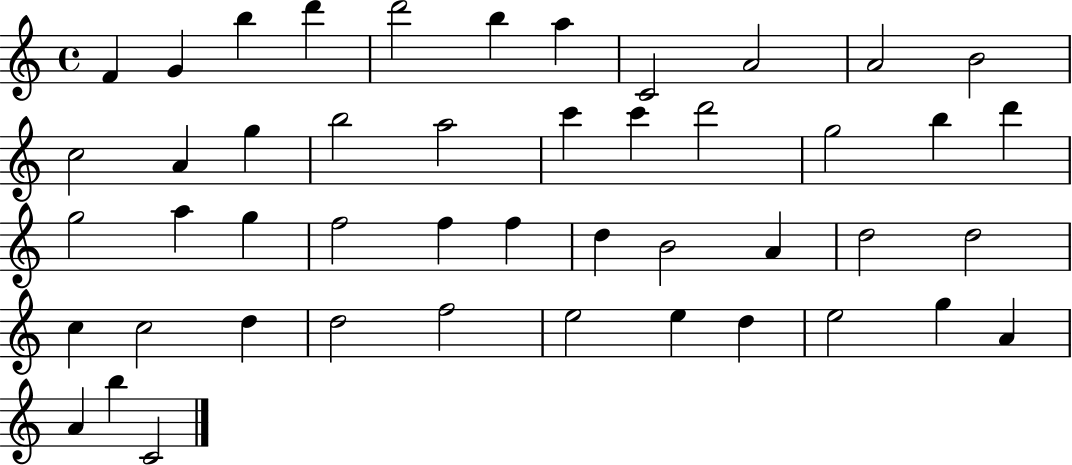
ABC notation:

X:1
T:
M:C
L:1/8
K:C
F2 G2 b2 d'2 | d'4 b2 a2 | C4 A4 | A4 B4 |
c4 A2 g2 | b4 a4 | c'2 c'2 d'4 | g4 b2 d'2 |
g4 a2 g2 | f4 f2 f2 | d2 B4 A2 | d4 d4 |
c2 c4 d2 | d4 f4 | e4 e2 d2 | e4 g2 A2 |
A2 b2 C4 |]